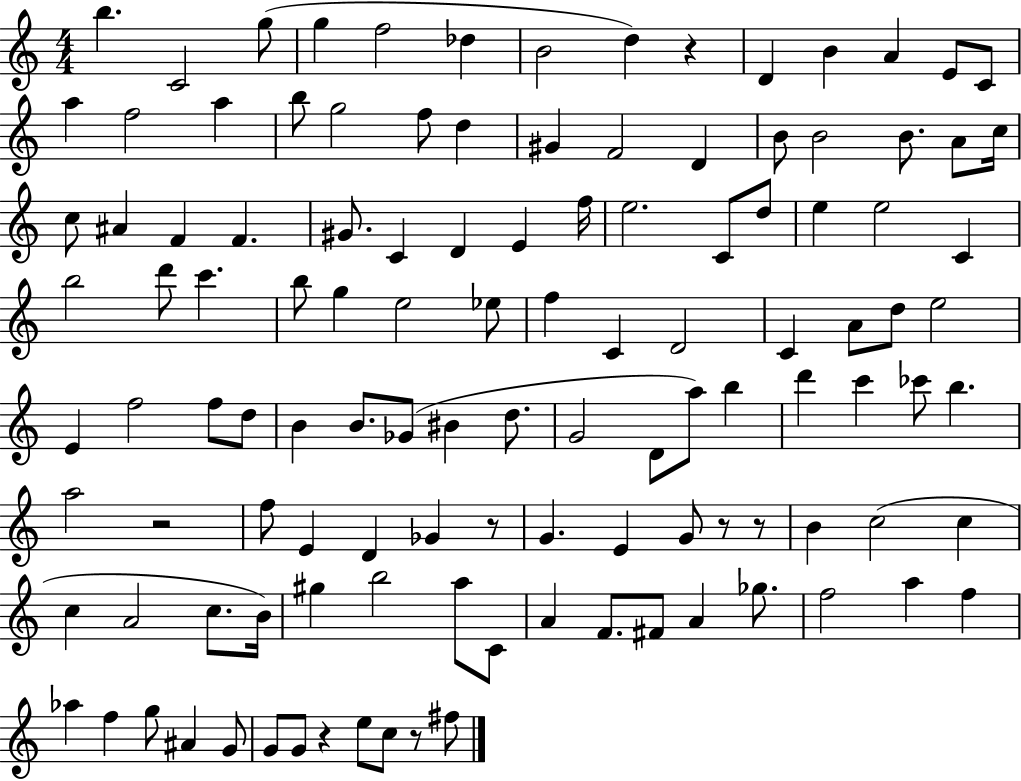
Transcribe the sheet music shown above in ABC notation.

X:1
T:
M:4/4
L:1/8
K:C
b3 C4 (g | g2 f4 _d2 | B4 d2) z2 | D2 B2 A2 E C |
a2 f4 a2 | b g4 f d2 | ^G2 F4 D2 | B B4 B3/2 A c/2 |
c ^A2 F2 F3 | ^G3/2 C2 D2 E2 f/2 | e6 C d | e2 e4 C2 |
b4 d' c'3 | b g2 e4 _e | f2 C2 D4 | C2 A d e4 |
E2 f4 f d | B2 B3/2 (_G ^B2 d3/2 | G4 D a) b2 | d'2 c'2 _c' b3 |
a4 z4 | f E2 D2 _G2 z | G3 E2 G z z | B2 (c4 c2 |
c2 A4 c3/2 B/2) | ^g2 b4 a C | A2 F3/2 ^F A2 _g3/2 | f4 a2 f2 |
_a2 f2 g ^A2 G | G G z2 e c z ^f |]